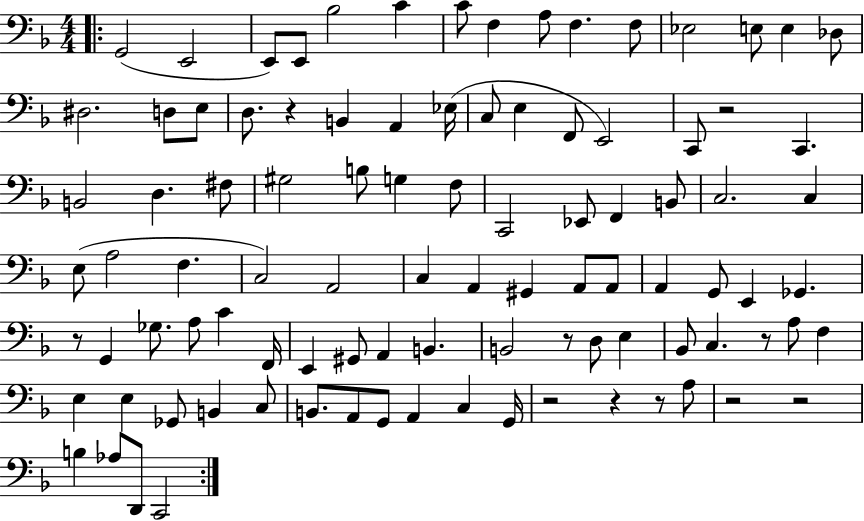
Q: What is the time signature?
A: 4/4